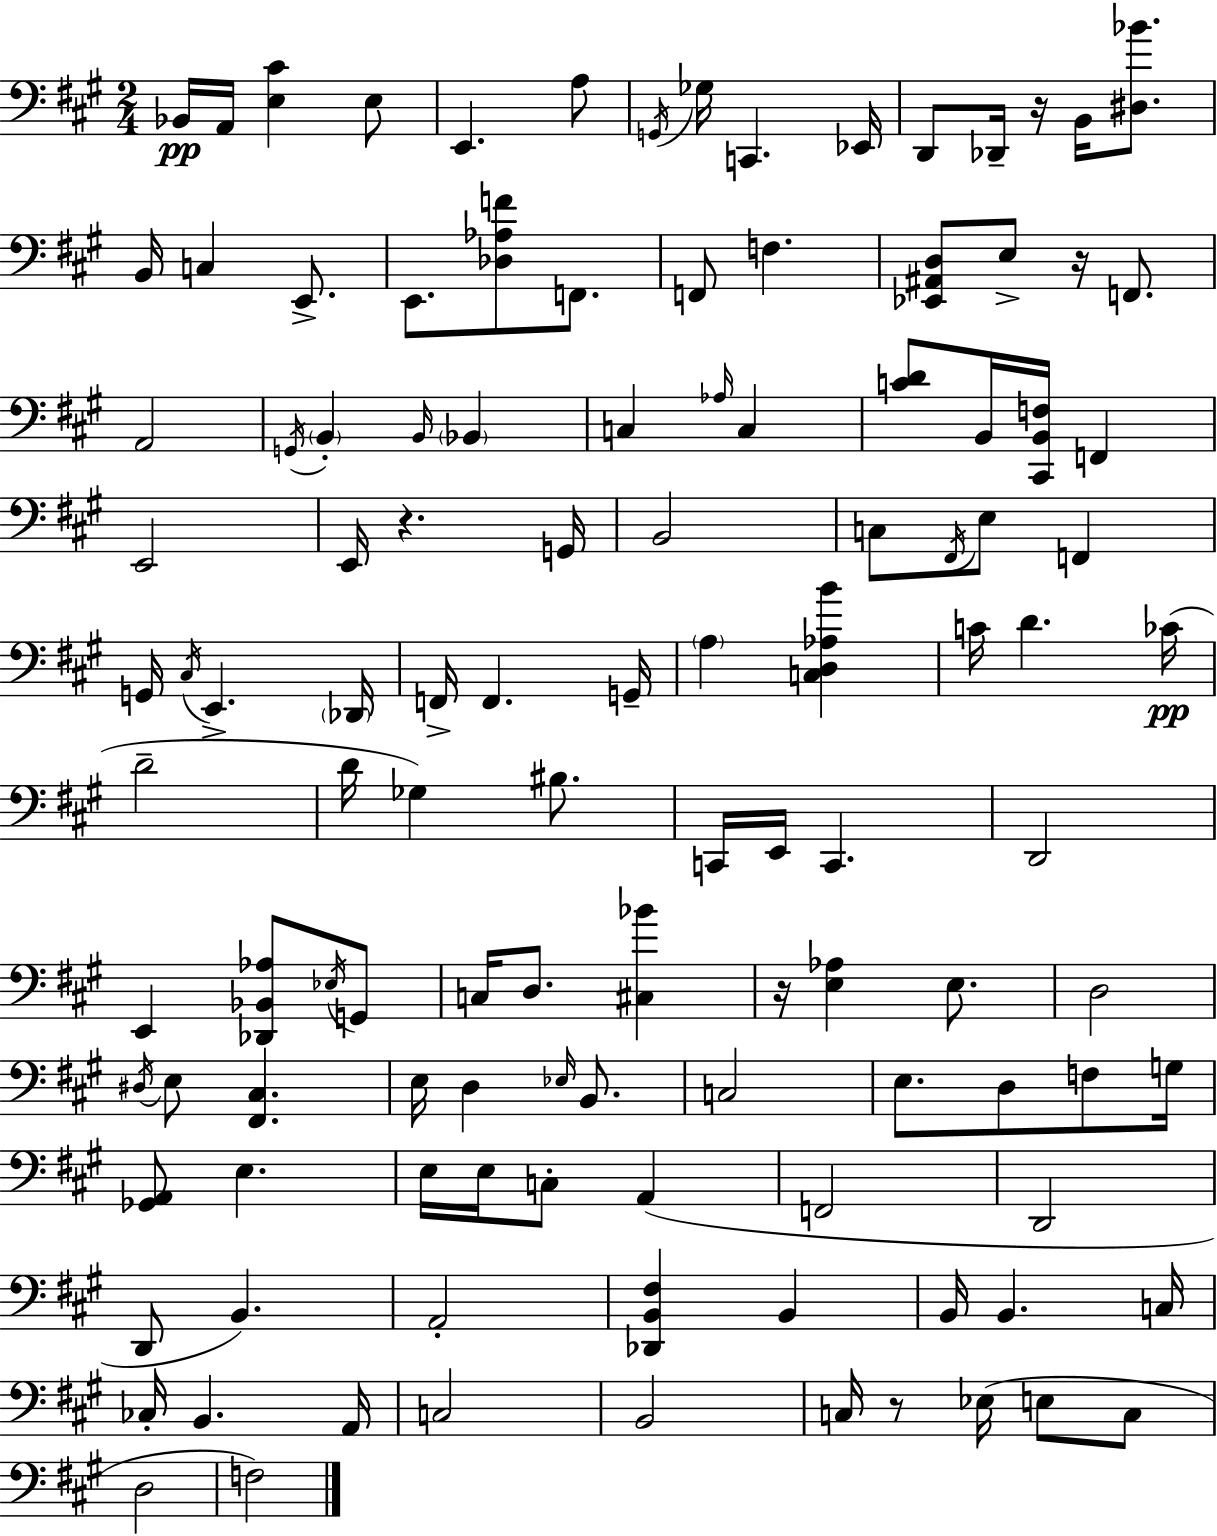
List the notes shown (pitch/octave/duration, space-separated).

Bb2/s A2/s [E3,C#4]/q E3/e E2/q. A3/e {G2/s} Gb3/s C2/q. Eb2/s D2/e Db2/s R/s B2/s [D#3,Bb4]/e. B2/s C3/q E2/e. E2/e. [Db3,Ab3,F4]/e F2/e. F2/e F3/q. [Eb2,A#2,D3]/e E3/e R/s F2/e. A2/h {G2/s} B2/q {B2/s} Bb2/q C3/q {Ab3/s} C3/q [C4,D4]/e B2/s [C#2,B2,F3]/s F2/q E2/h E2/s R/q. G2/s B2/h C3/e {F#2/s} E3/e F2/q G2/s {C#3/s} E2/q. Db2/s F2/s F2/q. G2/s A3/q [C3,D3,Ab3,B4]/q C4/s D4/q. Cb4/s D4/h D4/s Gb3/q B#3/e. C2/s E2/s C2/q. D2/h E2/q [Db2,Bb2,Ab3]/e {Eb3/s} G2/e C3/s D3/e. [C#3,Bb4]/q R/s [E3,Ab3]/q E3/e. D3/h {D#3/s} E3/e [F#2,C#3]/q. E3/s D3/q {Eb3/s} B2/e. C3/h E3/e. D3/e F3/e G3/s [Gb2,A2]/e E3/q. E3/s E3/s C3/e A2/q F2/h D2/h D2/e B2/q. A2/h [Db2,B2,F#3]/q B2/q B2/s B2/q. C3/s Cb3/s B2/q. A2/s C3/h B2/h C3/s R/e Eb3/s E3/e C3/e D3/h F3/h